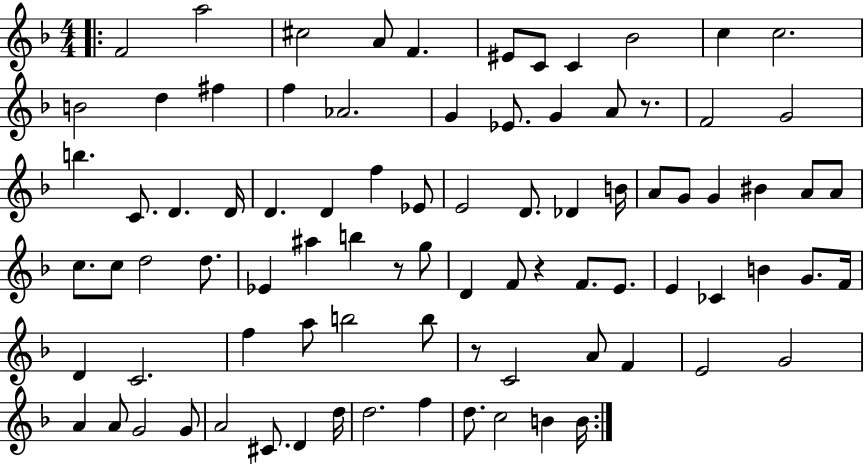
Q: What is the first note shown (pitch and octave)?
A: F4